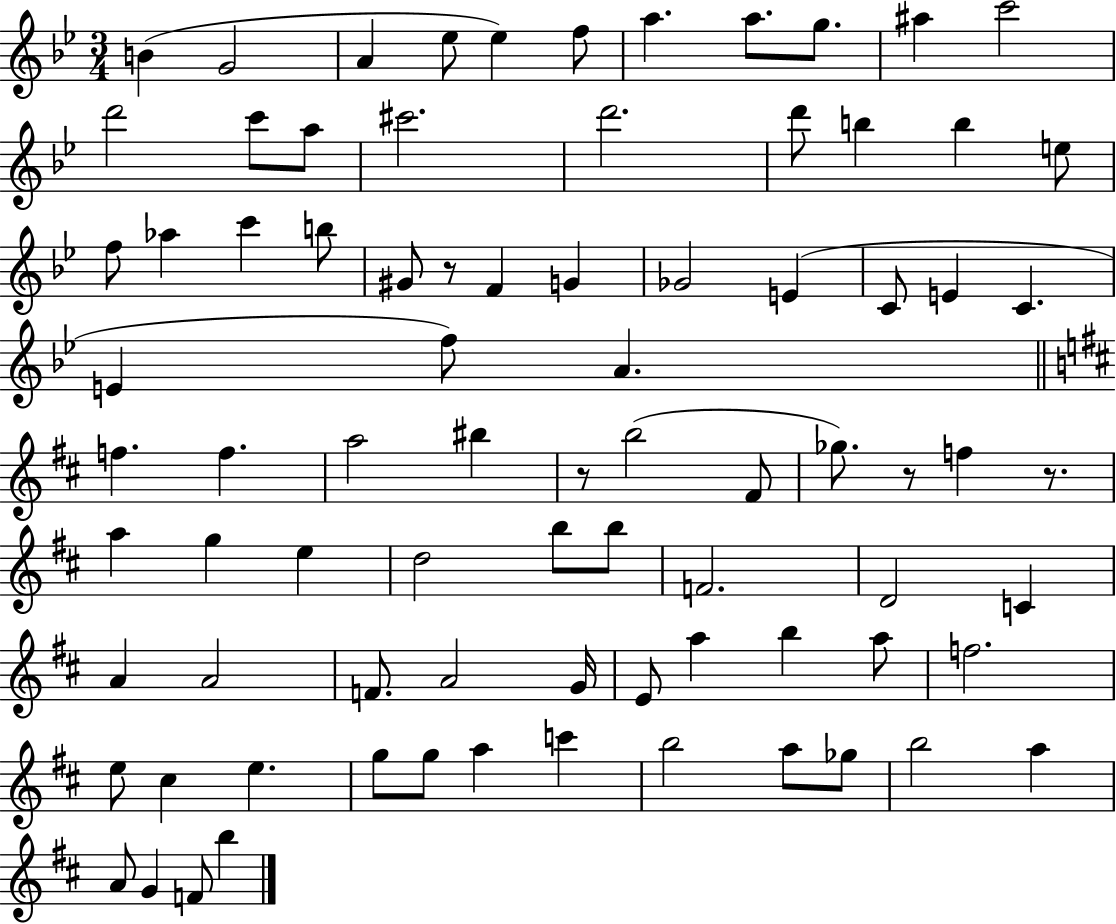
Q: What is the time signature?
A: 3/4